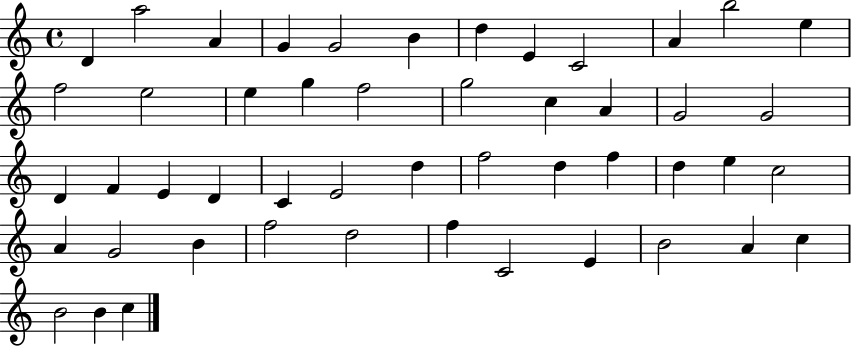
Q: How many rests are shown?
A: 0